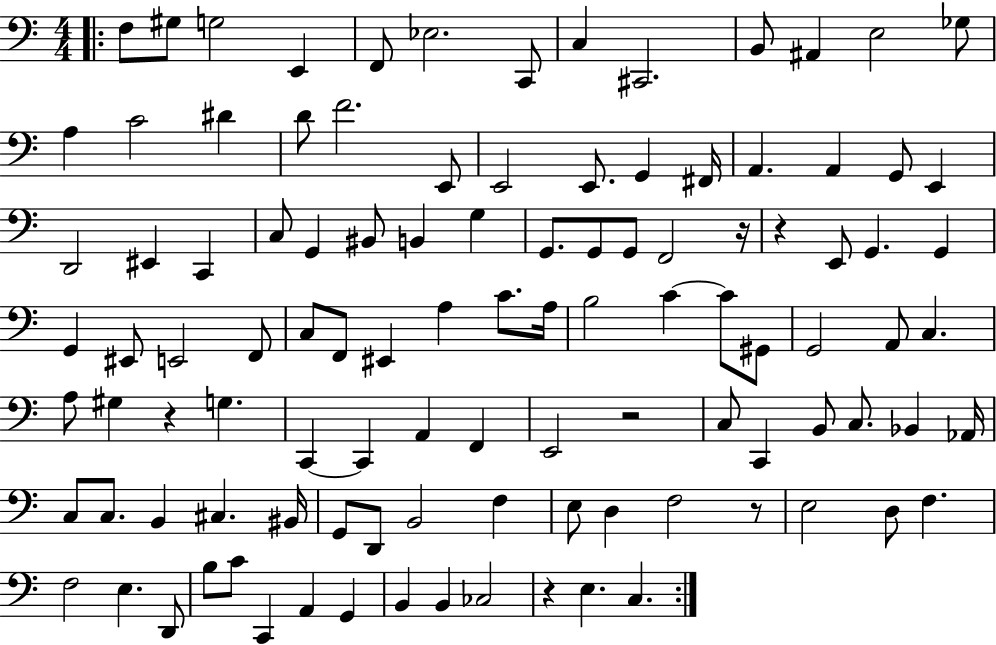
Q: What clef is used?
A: bass